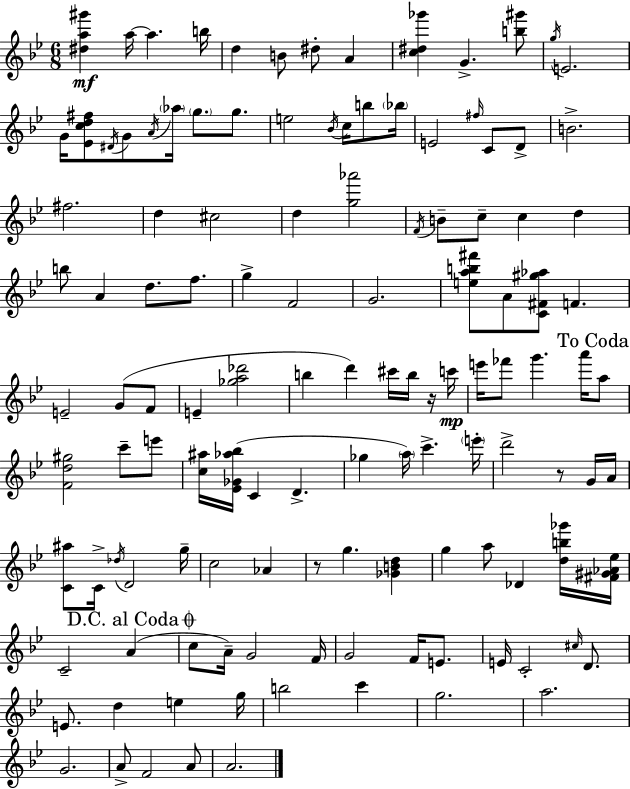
{
  \clef treble
  \numericTimeSignature
  \time 6/8
  \key bes \major
  <dis'' a'' gis'''>4\mf a''16~ a''4. b''16 | d''4 b'8 dis''8-. a'4 | <c'' dis'' ges'''>4 g'4.-> <b'' gis'''>8 | \acciaccatura { g''16 } e'2. | \break g'16 <ees' c'' d'' fis''>8 \acciaccatura { dis'16 } g'8 \acciaccatura { a'16 } \parenthesize aes''16 \parenthesize g''8. g''8. | e''2 \acciaccatura { bes'16 } c''16 b''8 \parenthesize bes''16 | e'2 \grace { fis''16 } c'8 d'8-> | b'2.-> | \break fis''2. | d''4 cis''2 | d''4 <g'' aes'''>2 | \acciaccatura { f'16 } b'8-- c''8-- c''4 d''4 | \break b''8 a'4 d''8. f''8. | g''4-> f'2 | g'2. | <e'' a'' b'' fis'''>8 a'8 <c' fis' gis'' aes''>8 f'4. | \break e'2-- g'8( f'8 | e'4-- <ges'' a'' des'''>2 | b''4 d'''4) cis'''16 b''16 r16 c'''16\mp | e'''16 fes'''8 g'''4. a'''16 a''8 | \break \once \override Score.RehearsalMark.break-visibility = #begin-of-line-invisible \once \override Score.RehearsalMark.self-alignment-X = #RIGHT \mark "To Coda" <f' d'' gis''>2 c'''8-- e'''8 | <c'' ais''>16 <ees' ges' aes'' bes''>16( c'4 d'4.-> | ges''4 \parenthesize a''16) c'''4.-> \parenthesize e'''16-. | d'''2-> r8 g'16 a'16 | \break <c' ais''>8 c'16-> \acciaccatura { des''16 } d'2 g''16-- | c''2 aes'4 | r8 g''4. <ges' b' d''>4 | g''4 a''8 des'4 <d'' b'' ges'''>16 <fis' gis' aes' ees''>16 | \break c'2-- a'4( | \once \override Score.RehearsalMark.break-visibility = #begin-of-line-invisible \once \override Score.RehearsalMark.self-alignment-X = #RIGHT \mark "D.C. al Coda" <>^\markup { \musicglyph "scripts.coda" } c''8 a'16--) g'2 f'16 | g'2 f'16 e'8. | e'16 c'2-. \grace { cis''16 } d'8. | \break e'8. d''4 e''4 g''16 | b''2 c'''4 | g''2. | a''2. | \break g'2. | a'8-> f'2 a'8 | a'2. | \bar "|."
}